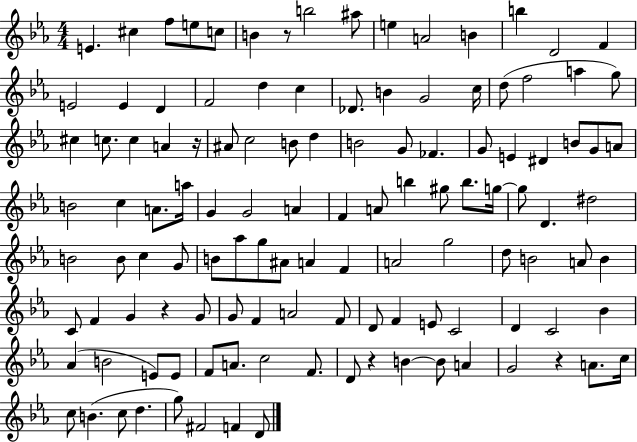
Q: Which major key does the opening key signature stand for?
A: Eb major